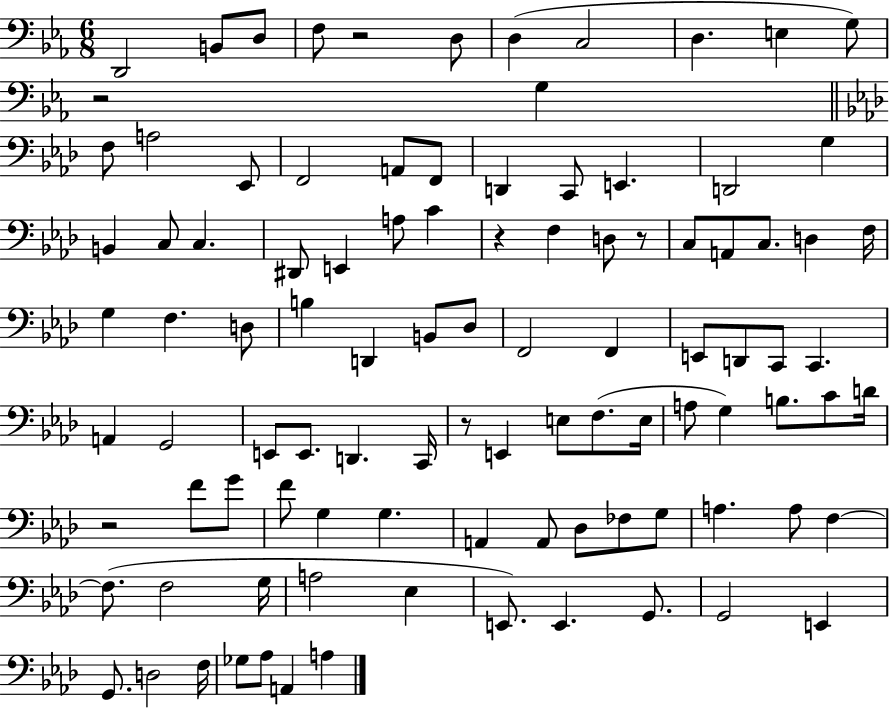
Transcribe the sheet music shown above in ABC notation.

X:1
T:
M:6/8
L:1/8
K:Eb clef=bass
D,,4 =B,, D, | F, z4 D, | (D,2 C,4 | D,3 =E,2 G,) |
z4 G,2 ||
K:Ab clef=bass
F, =A,4 E,, | F,,4 =A,, F,, | =D,,2 C,, =E,,3 | =D,,4 G,2 |
=B,,2 C, C,3 | ^D,, =E,,2 =A, C2 | z2 F,2 =D, z | C, =A,, C,3/2 =D,2 F,/2 |
G,2 F,3 =D, | =B,2 =D,,2 =B,, _D, | F,,4 F,,2 | =E,, =D,, C,, C,,3 |
=A,,2 G,,4 | =E,, =E,,3/2 =D,,3 C,,/2 | z =E,,2 =E, (F,3/2 =E,/2 | =A, G,2) =B,3/2 C =D/2 |
z4 F G | F G,2 G,3 | =A,,2 =A,, D, _F, G, | =A,3 =A, F,2- |
(F,3/2 F,4 G,/2 | =A,4 E,2 | =E,,3/2) =E,,3 G,,3/2 | G,,4 =E,,2 |
G,,3/2 =D,4 F,/2 | _G, A, =A,,2 =A,2 |]